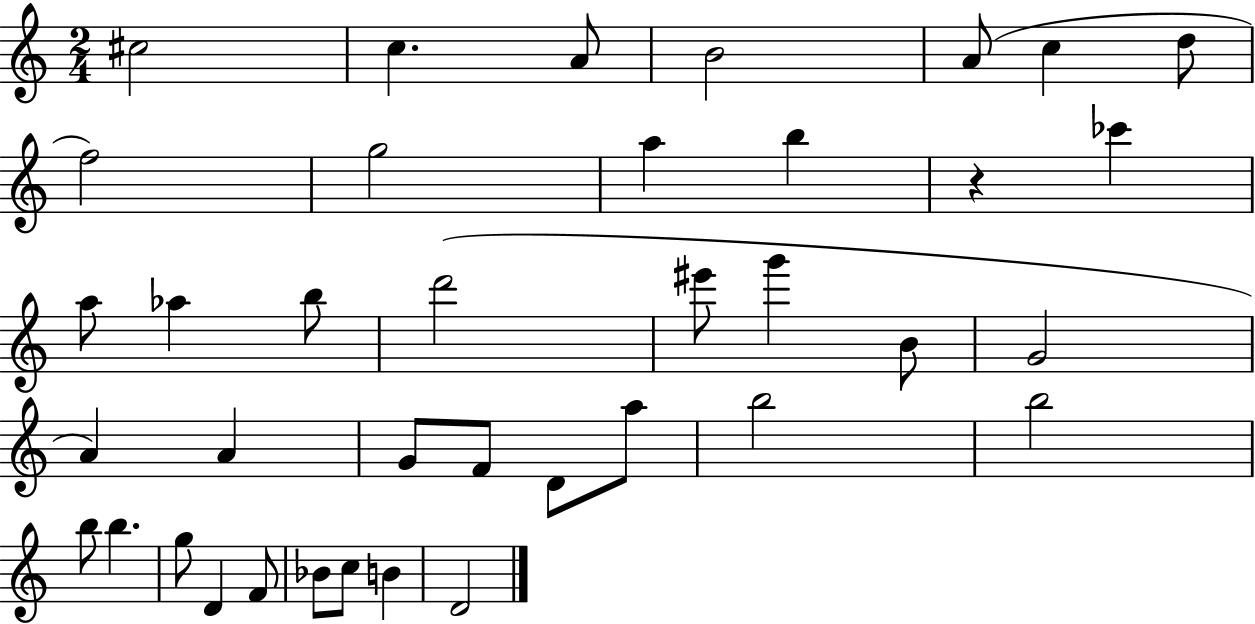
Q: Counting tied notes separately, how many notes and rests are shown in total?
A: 38